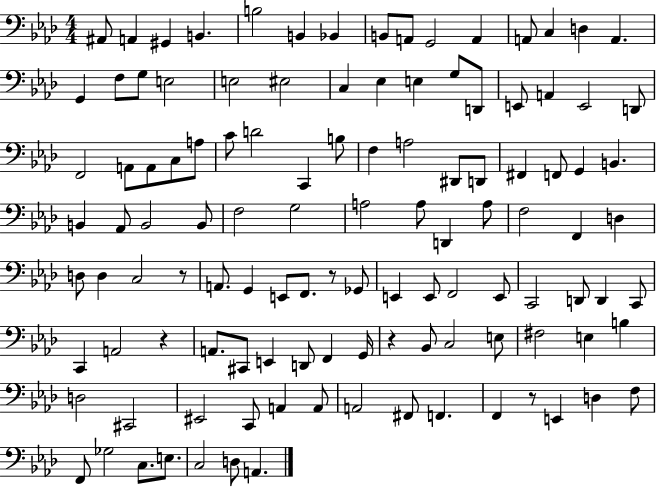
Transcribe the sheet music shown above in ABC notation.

X:1
T:
M:4/4
L:1/8
K:Ab clef=bass
^A,, =A,,2 ^G,,2 =B,,3 | =B,4 =B,,2 _B,,2 | =B,, =A,, G,,4 =A,,2 | =A,, C,2 =D,2 =A,,3 |
G,,2 F, G, =E,4 | =E,4 ^E,4 | C,2 E,2 =E,2 G, =D,, | =E,, =A,,2 =E,,4 =D,, |
F,,4 =A,, =A,, C, =A, | C =D4 C,,2 =B, | F,2 =A,4 ^D,, =D,, | ^F,,2 =F,, G,,2 =B,,3 |
=B,,2 A,, =B,,4 =B,, | F,4 G,4 | =A,4 =A, =D,,2 =A, | F,4 F,,2 =D,2 |
=D, =D,2 C,4 z | =A,,3/2 G,,2 =E,, F,,3/2 z _G,, | =E,,2 =E,, F,,4 =E,, | C,,4 =D,, =D,,2 C,, |
C,,2 =A,,4 z2 | =A,,3/2 ^C,, =E,,2 =D,, F,,2 G,,/2 | z2 B,, C,4 =E, | ^F,4 =E,2 =B,2 |
=D,4 ^C,,4 | ^E,,4 C,, =A,,2 =A,, | =A,,4 ^F,, =F,,3 | F,,2 z =E,,2 =D,2 F, |
F,, _G,4 C,3/2 =E,3/2 | C,4 =D, =A,,3 |]